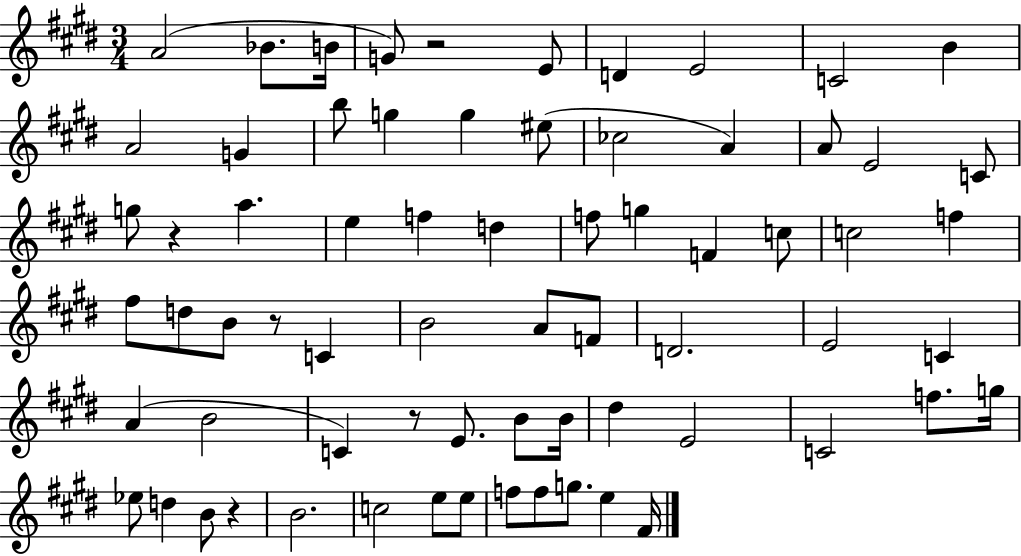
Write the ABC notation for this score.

X:1
T:
M:3/4
L:1/8
K:E
(A4 _B3/2 =B/2 | =G) z4 E | =D2 E4 | =C4 B2 |
A4 =G2 | b =g2 =g2 (^e | _c4 A2) | A E4 =C |
=g z2 a3 | e2 =f2 =d2 | =f =g2 =F2 =c | =c4 =f2 |
f =d B z =C2 | B4 A =F | =D6 | E4 =C2 |
(A2 B4 | =C2) z E3/2 B B/2 | d2 E4 | =C4 =f3/2 =g/2 |
_e =d2 B z2 | B6 | =c4 e e | =f =f =g3/2 e2 ^F/2 |]